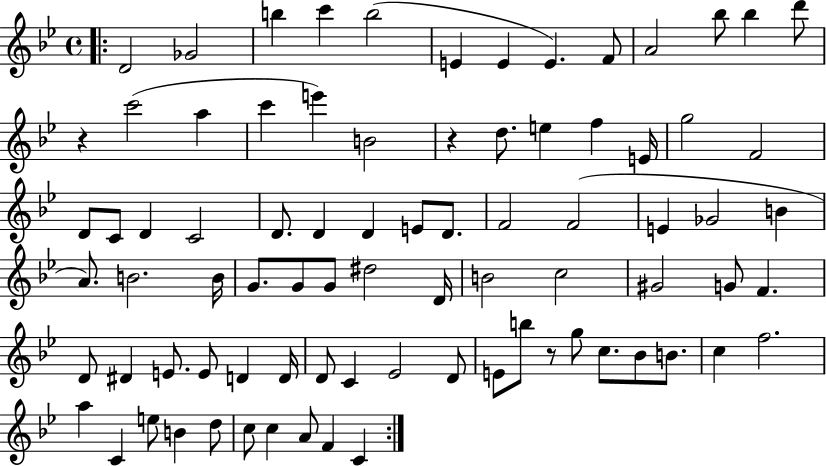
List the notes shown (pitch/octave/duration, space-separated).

D4/h Gb4/h B5/q C6/q B5/h E4/q E4/q E4/q. F4/e A4/h Bb5/e Bb5/q D6/e R/q C6/h A5/q C6/q E6/q B4/h R/q D5/e. E5/q F5/q E4/s G5/h F4/h D4/e C4/e D4/q C4/h D4/e. D4/q D4/q E4/e D4/e. F4/h F4/h E4/q Gb4/h B4/q A4/e. B4/h. B4/s G4/e. G4/e G4/e D#5/h D4/s B4/h C5/h G#4/h G4/e F4/q. D4/e D#4/q E4/e. E4/e D4/q D4/s D4/e C4/q Eb4/h D4/e E4/e B5/e R/e G5/e C5/e. Bb4/e B4/e. C5/q F5/h. A5/q C4/q E5/e B4/q D5/e C5/e C5/q A4/e F4/q C4/q